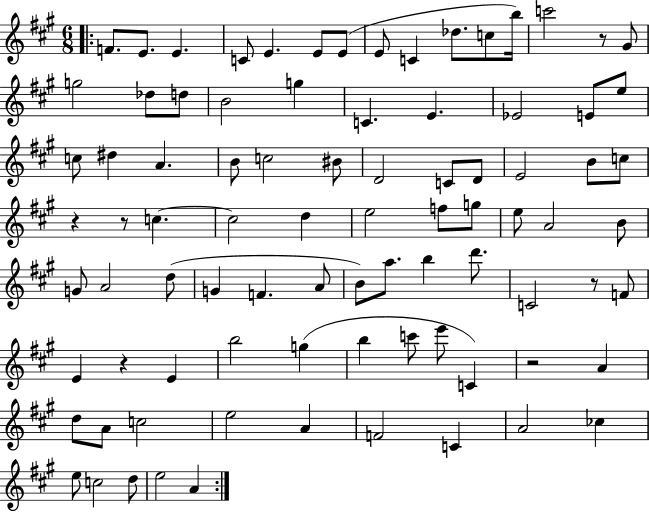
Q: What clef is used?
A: treble